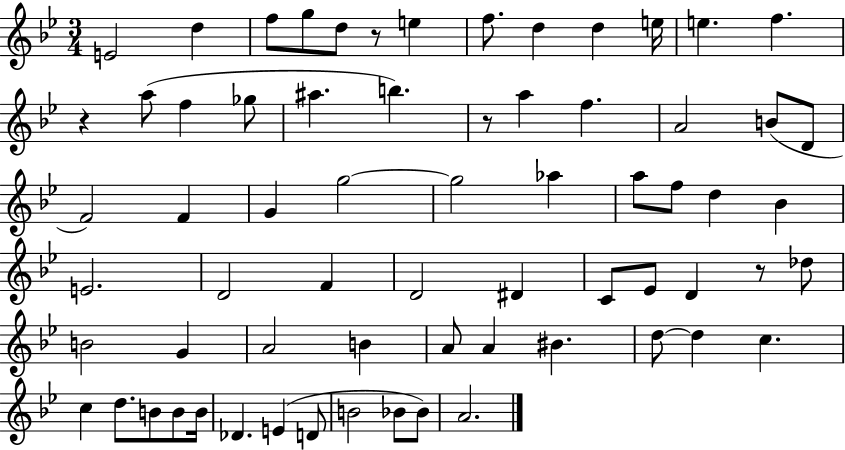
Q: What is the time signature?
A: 3/4